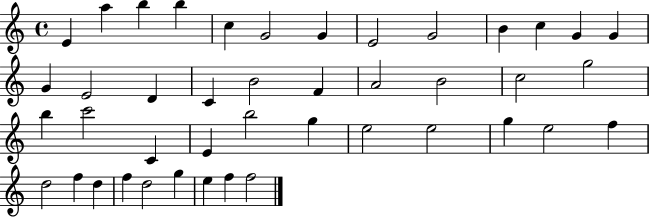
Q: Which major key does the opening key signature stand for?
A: C major